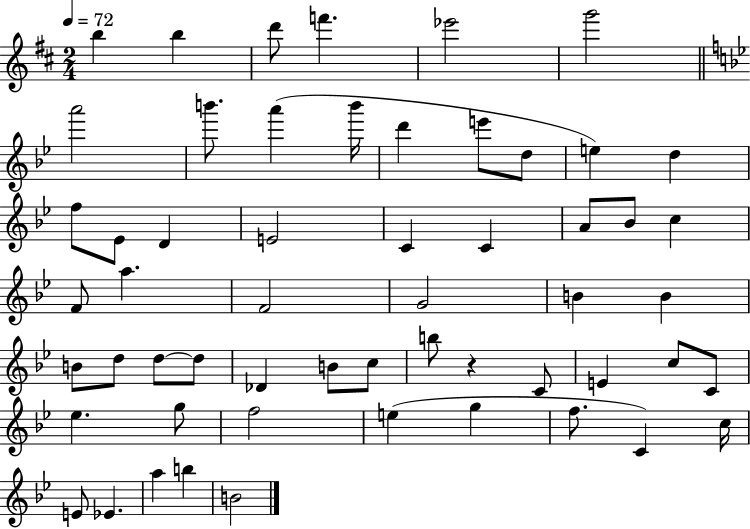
B5/q B5/q D6/e F6/q. Eb6/h G6/h A6/h B6/e. A6/q B6/s D6/q E6/e D5/e E5/q D5/q F5/e Eb4/e D4/q E4/h C4/q C4/q A4/e Bb4/e C5/q F4/e A5/q. F4/h G4/h B4/q B4/q B4/e D5/e D5/e D5/e Db4/q B4/e C5/e B5/e R/q C4/e E4/q C5/e C4/e Eb5/q. G5/e F5/h E5/q G5/q F5/e. C4/q C5/s E4/e Eb4/q. A5/q B5/q B4/h